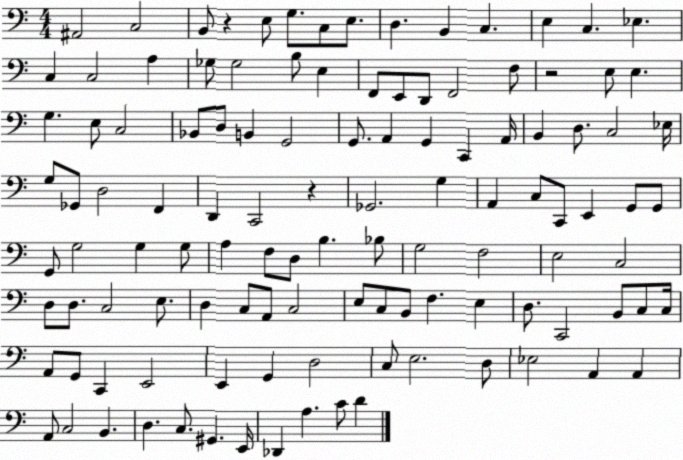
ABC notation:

X:1
T:
M:4/4
L:1/8
K:C clef=bass
^A,,4 C,4 | B,, z2 E, G,3/2 C, E,3/2 | D,3 B,,2 C,3 | E,2 C,3 _E,3 |
C,2 C,4 A,2 | _G, _G,4 B, E,2 | F,, E,, D,, F,,4 F, | z4 E, E,3 |
G,3 E, C,4 | _B,, D, =B,,2 G,,4 | G,,3/2 A,,2 G,,2 C,,2 A,,/2 | B,,2 D,3/2 C,4 _E,/2 |
G, _G,, D,4 F,,2 | D,,2 C,,4 z2 | _G,,6 =G,2 | A,,2 C, C,, E,,2 G,, G,, |
G,, G,4 G,2 G, | A,2 F, D, B,3 _B, | G,4 F,4 | E,4 C,4 |
D, D,3/2 C,4 E,3/2 | D,2 C, A,, C,4 | E, C, B,, F,3 E,2 | D,3/2 C,,4 B,, C, C,/2 |
A,, G,, C,,2 E,,4 | E,,2 G,,2 D,4 | C, E,6 D, | _E,4 A,,2 A,,2 |
A,, C,4 B,,3 | D,3 C,3/2 ^G,,3 E,,/2 | _D,,2 A,3 C =D2 |]